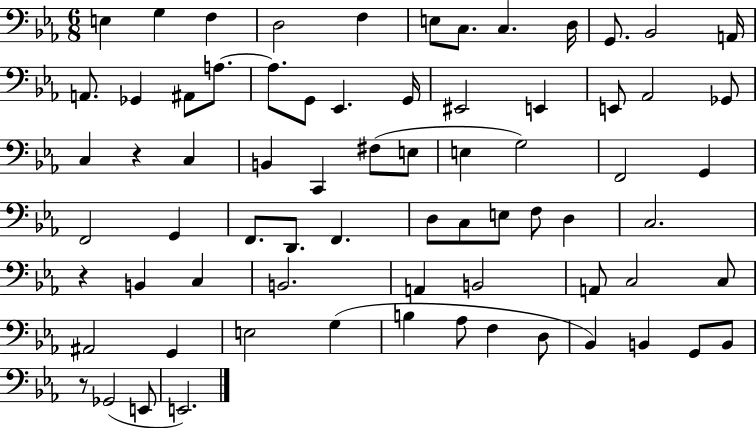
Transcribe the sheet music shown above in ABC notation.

X:1
T:
M:6/8
L:1/8
K:Eb clef=bass
=E,2 G,2 F,2 | D,4 F,2 | =E, C,3/2 C,3 D,/2 | G,,3/2 B,,4 =A,,/2 |
=A,,3/2 _G,,2 ^A,, =A,3/2- | =A,3/2 G,, E,,3 G,,/2 | ^E,,4 =E,,2 | =E,, A,,4 _G,, |
C,2 z2 C,2 | =B,,2 C,,2 (^F, =E, | =E,2 G,4) | F,,4 G,,2 |
F,,4 G,,2 | F,,3/2 D,,3/2 F,,3 | D, C, =E, F, D,2 | C,6 |
z2 =B,,2 C,2 | =B,,6 | =A,,2 =B,,4 | =A,, C,4 C, |
^A,,4 G,,2 | =E,4 (G,2 | =B,2 A, F,2 D, | B,,2) =B,,2 G,, =B,, |
z (_G,,4 =E,, | =E,,6) |]